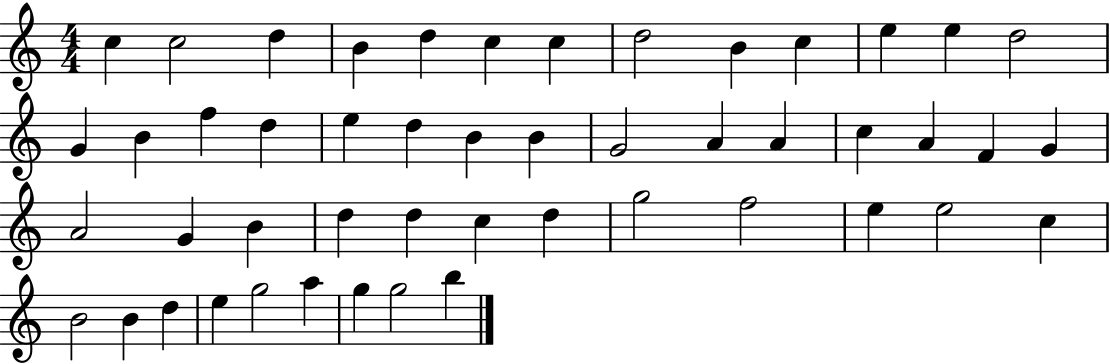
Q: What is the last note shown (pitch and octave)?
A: B5